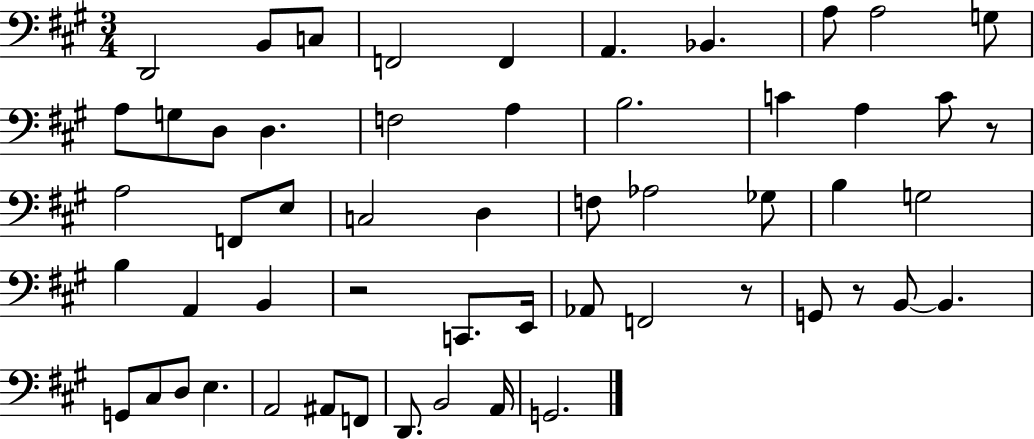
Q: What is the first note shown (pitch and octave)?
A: D2